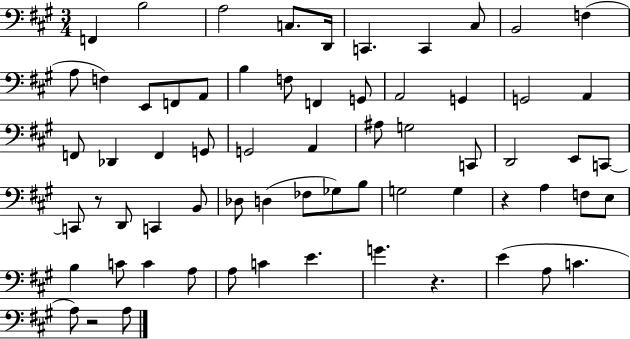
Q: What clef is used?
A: bass